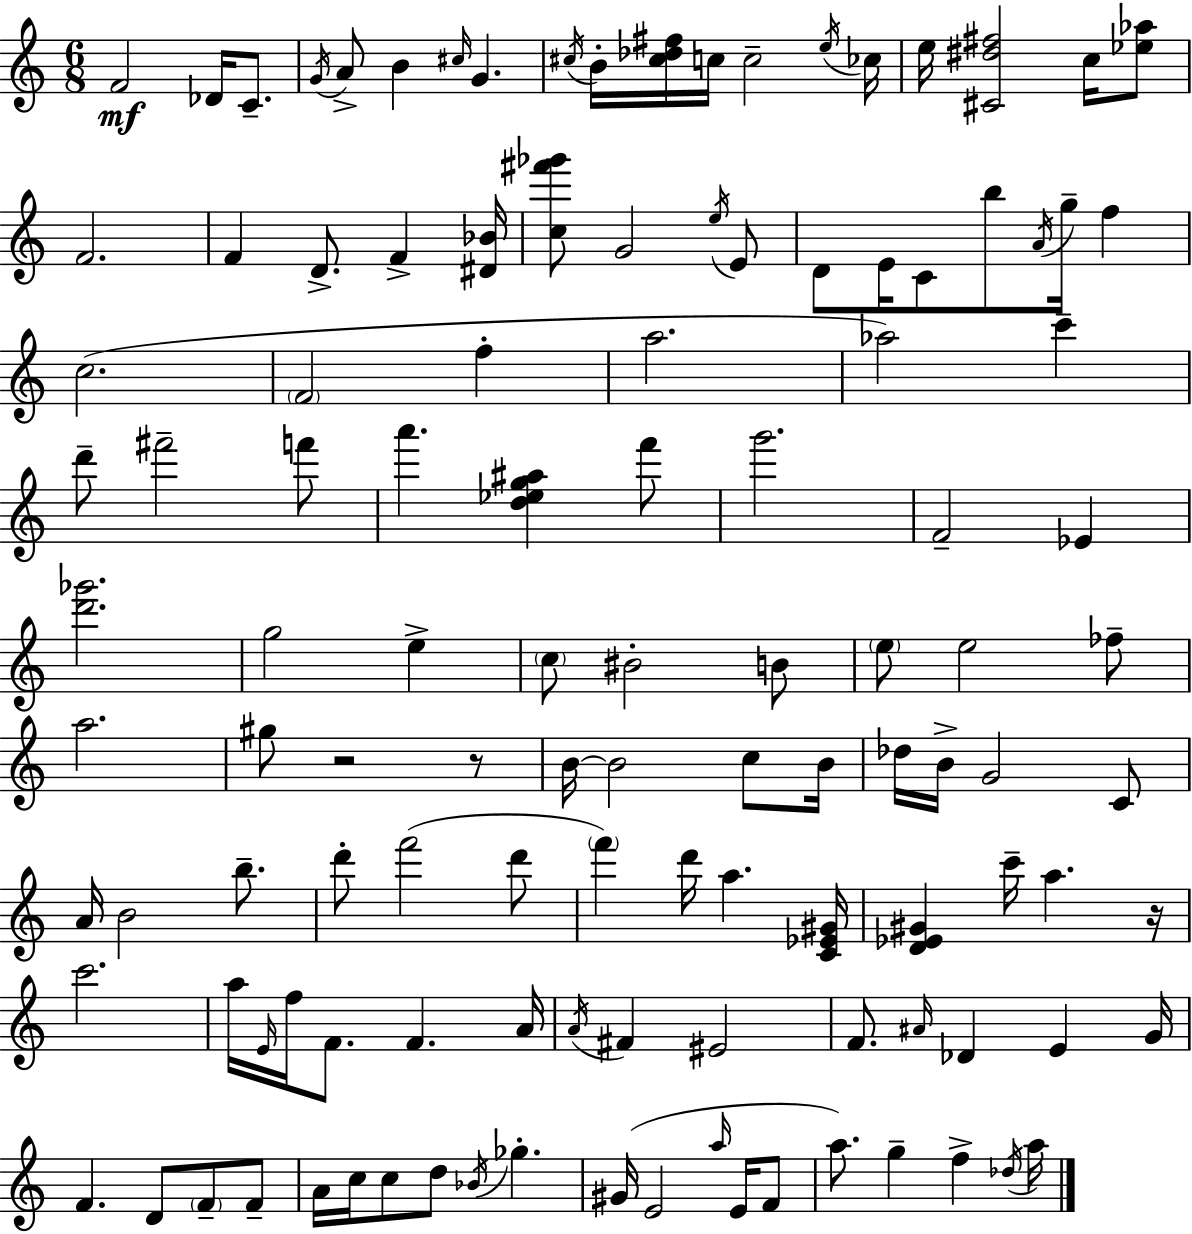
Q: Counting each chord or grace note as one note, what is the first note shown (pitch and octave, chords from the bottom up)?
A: F4